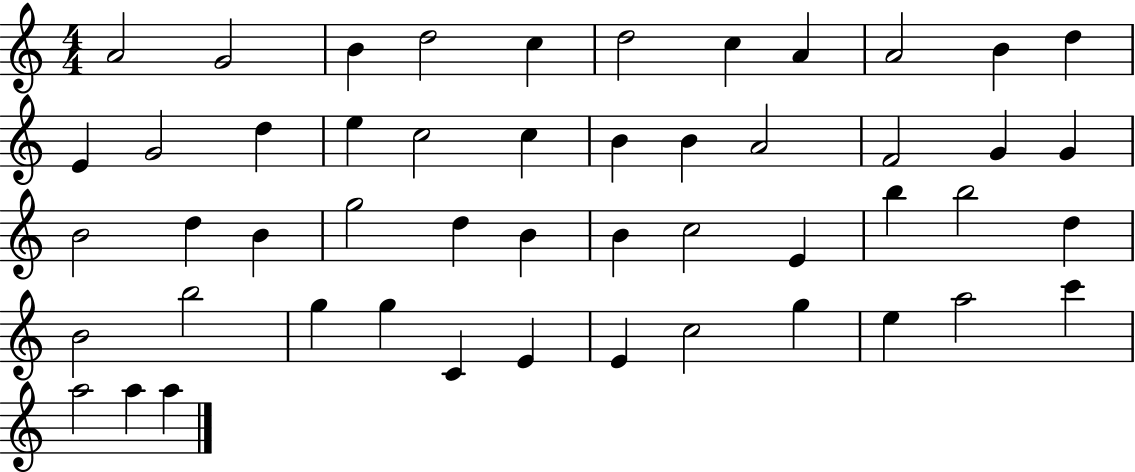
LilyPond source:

{
  \clef treble
  \numericTimeSignature
  \time 4/4
  \key c \major
  a'2 g'2 | b'4 d''2 c''4 | d''2 c''4 a'4 | a'2 b'4 d''4 | \break e'4 g'2 d''4 | e''4 c''2 c''4 | b'4 b'4 a'2 | f'2 g'4 g'4 | \break b'2 d''4 b'4 | g''2 d''4 b'4 | b'4 c''2 e'4 | b''4 b''2 d''4 | \break b'2 b''2 | g''4 g''4 c'4 e'4 | e'4 c''2 g''4 | e''4 a''2 c'''4 | \break a''2 a''4 a''4 | \bar "|."
}